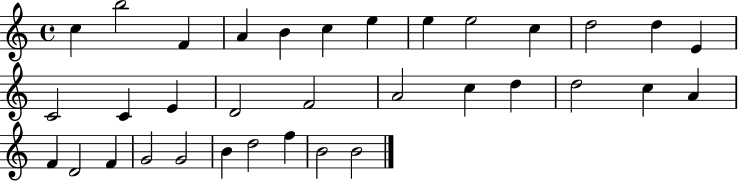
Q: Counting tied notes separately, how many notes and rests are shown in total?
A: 34